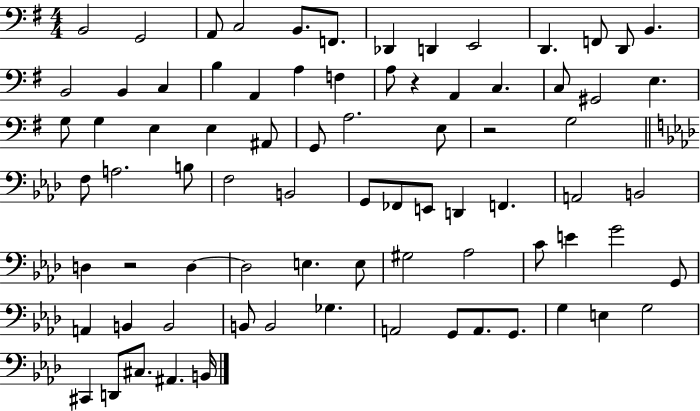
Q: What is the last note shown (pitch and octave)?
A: B2